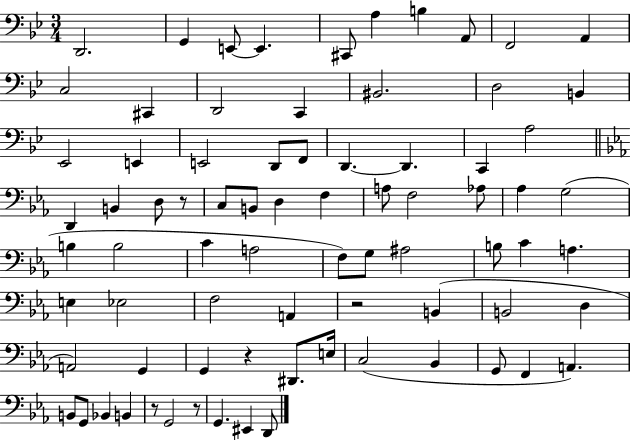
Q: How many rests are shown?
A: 5